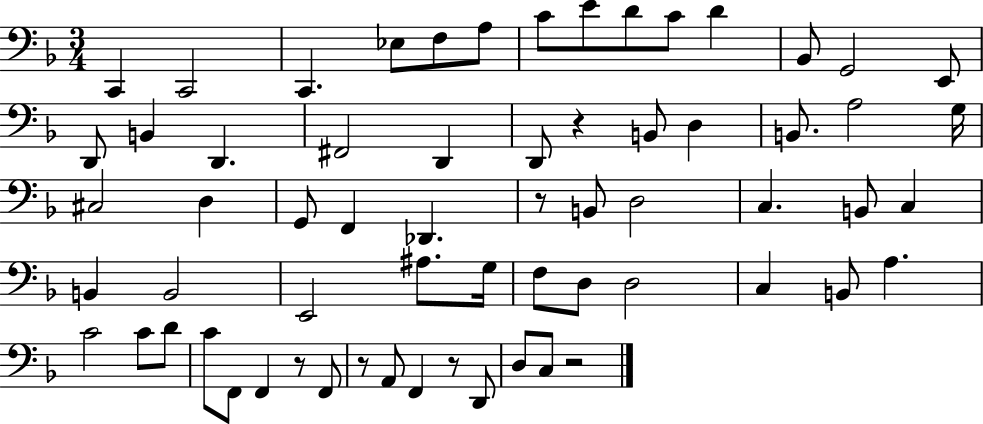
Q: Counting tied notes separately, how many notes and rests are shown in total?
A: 64